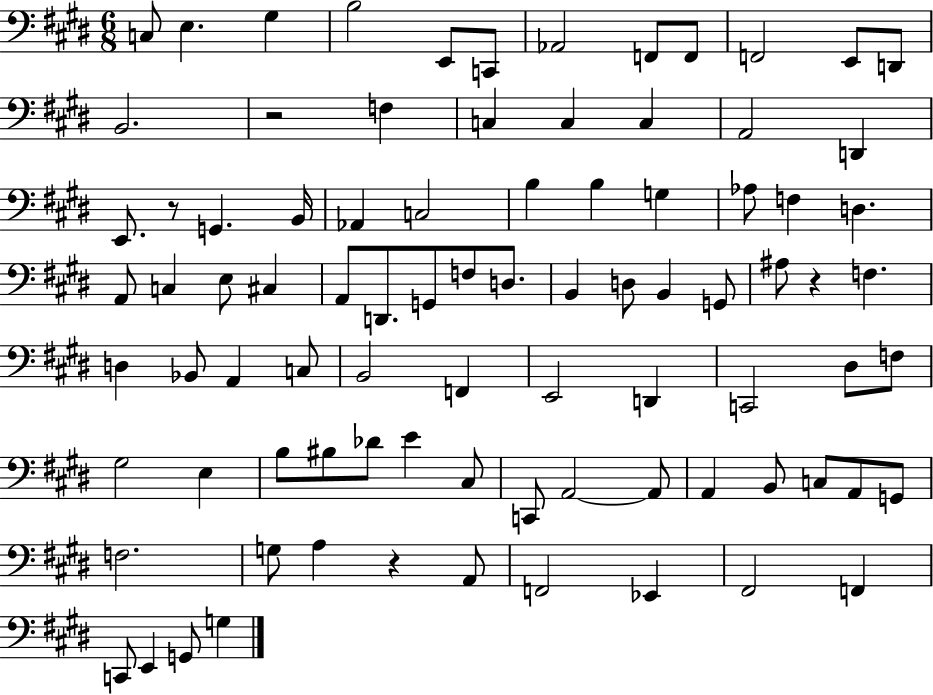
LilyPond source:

{
  \clef bass
  \numericTimeSignature
  \time 6/8
  \key e \major
  c8 e4. gis4 | b2 e,8 c,8 | aes,2 f,8 f,8 | f,2 e,8 d,8 | \break b,2. | r2 f4 | c4 c4 c4 | a,2 d,4 | \break e,8. r8 g,4. b,16 | aes,4 c2 | b4 b4 g4 | aes8 f4 d4. | \break a,8 c4 e8 cis4 | a,8 d,8. g,8 f8 d8. | b,4 d8 b,4 g,8 | ais8 r4 f4. | \break d4 bes,8 a,4 c8 | b,2 f,4 | e,2 d,4 | c,2 dis8 f8 | \break gis2 e4 | b8 bis8 des'8 e'4 cis8 | c,8 a,2~ a,8 | a,4 b,8 c8 a,8 g,8 | \break f2. | g8 a4 r4 a,8 | f,2 ees,4 | fis,2 f,4 | \break c,8 e,4 g,8 g4 | \bar "|."
}